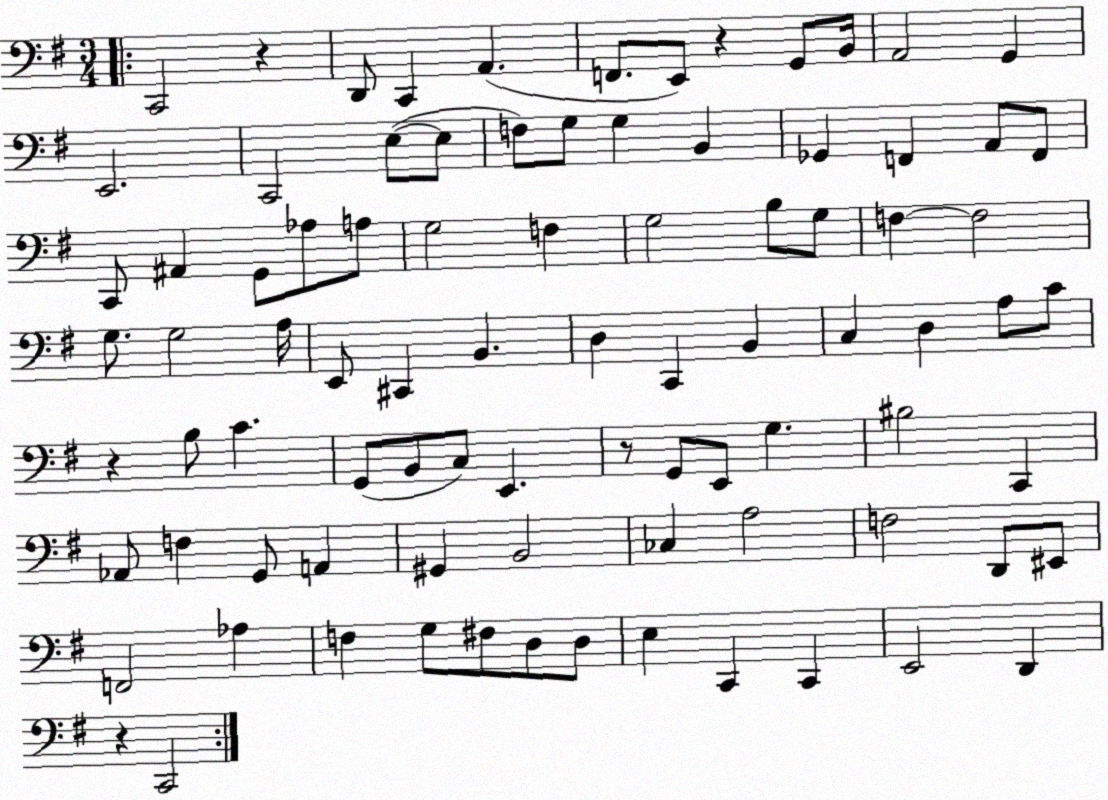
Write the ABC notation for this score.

X:1
T:
M:3/4
L:1/8
K:G clef=bass
|: C,,4 z2 | D,, C,,2 (A,,3 | =F,,3/2 E,,) z2 G,, B,,/2 | A,,4 G,,2 |
E,,6 | C,,4 (E,- E, | =F,) G, G,2 B,,2 | _G,,2 =F,,2 A,, =F,, |
C,, ^A,,2 G,, _A, =A, | G,4 =F,2 | G,4 B, G, | =F,2- =F,4 |
G,3/2 G,4 A,/2 | E,, ^C,,2 B,,3 | D,2 C,,2 B,,2 | C,2 D,2 A, C |
z2 B, C3 | (G,, B,, C,) E,,3 | z G,, E,, G,3 | ^B,4 C,,2 |
_A,, =F,2 G,, =A,,2 | ^G,,2 B,,4 | _C,2 A,4 | =F,4 D,, ^E,, |
=F,,4 _A,2 | =F,2 G, ^F, D, D, | E,2 C,,2 C,,2 | E,,4 D,,2 |
z2 C,,4 :|